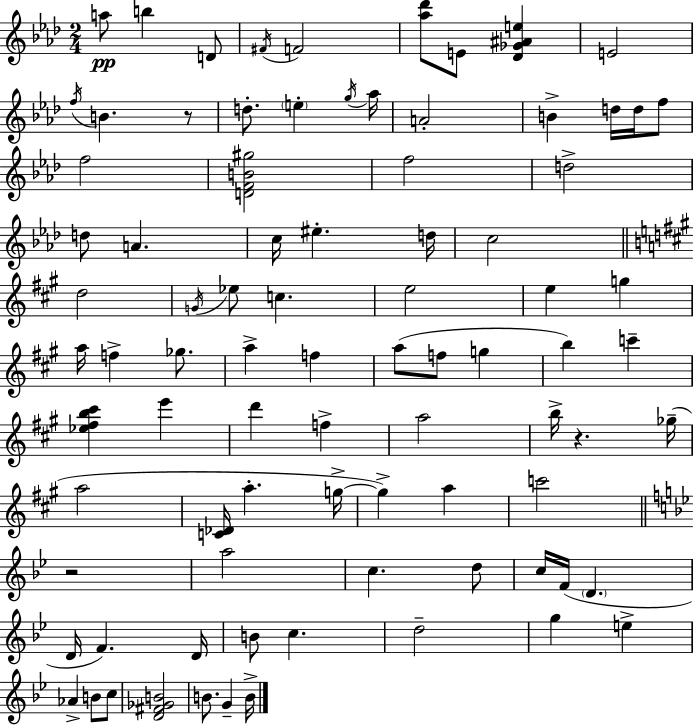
X:1
T:
M:2/4
L:1/8
K:Fm
!pp!=a =b2 =D | {/^F/2} =F4 | [ad'] =E [D_G^A=e]2 | =E4 |
{/f/2} =B3 z | .=d3/2 .=e2 {/g/2} a/2 | .=A4 | !accent!=B2 =d/2 =d/2 f |
f4 | [=DF=B^g]4 | f4 | !accent!=d4 |
=d =A3 | c/2 .^e3 =d/2 | c4 ||
K:A
d4 | {/=G/2} _e =c3 | e4 | e2 =g2 |
a/2 !accent!=f2 _g3/2 | !accent!a2 =f2 | (a =f =g2 | b2) !tenuto!=c'2 |
[_efbc']2 =e'2 | d'2 !accent!=f2 | a4 | !accent!b/2 z3 (!tenuto!_g/2 |
a4 | [=C_D]/2 .a3 !accent!=g/2- | !accent!=g2) a2 | =c'4 ||
K:Bb
z4 | a4 | c3 d | c/2 (F/2 D3 |
D/2 F3) D/2 | =B c3 | !tenuto!d4 | g2 !accent!=e2 |
!accent!_A2 =B c | [D^F_G=B]4 | =B3/2 !tenuto!G2 !accent!=B/2 |]